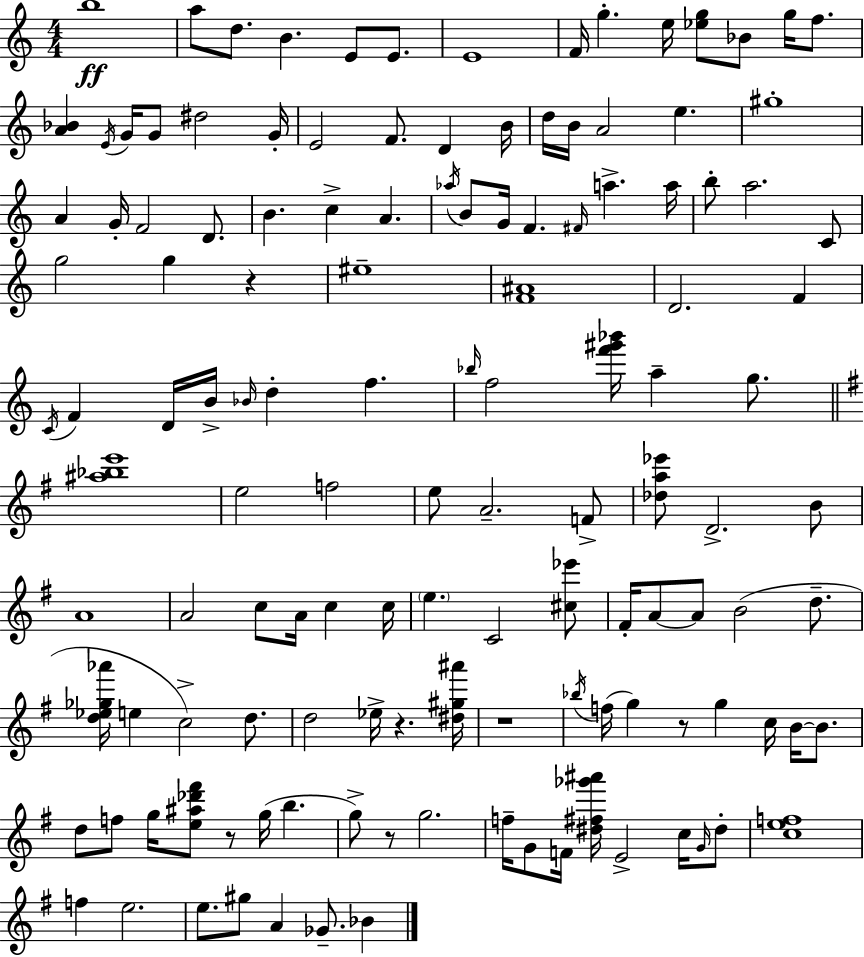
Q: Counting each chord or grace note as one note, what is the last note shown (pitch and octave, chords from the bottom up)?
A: Bb4